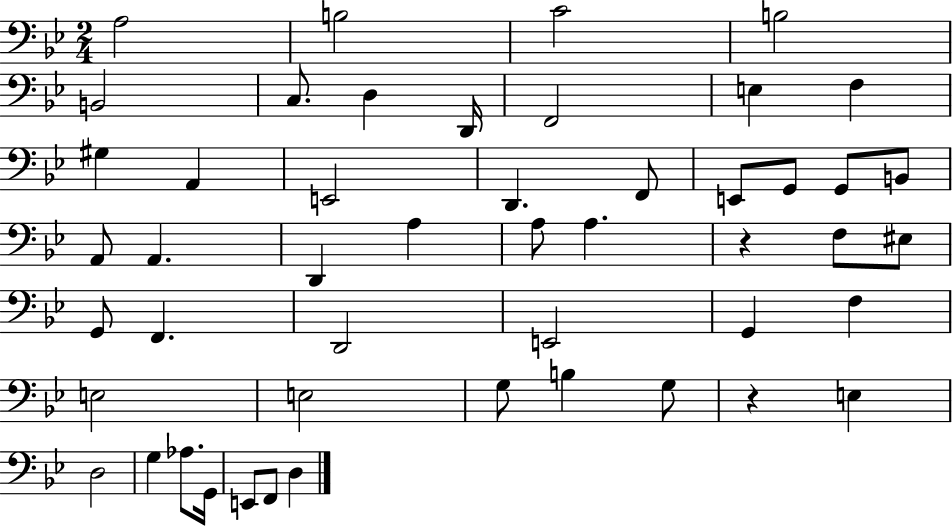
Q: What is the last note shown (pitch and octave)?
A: D3